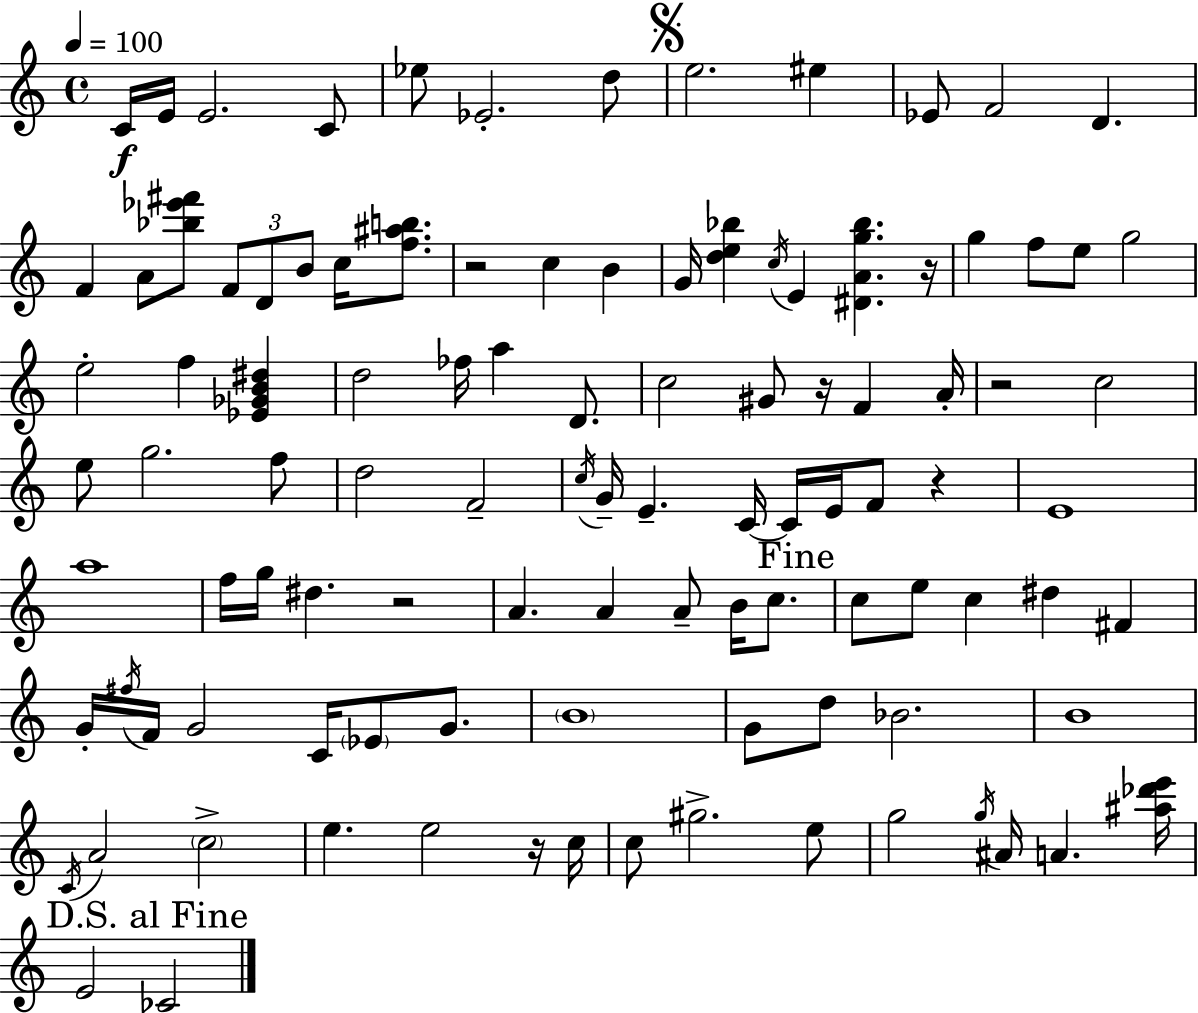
{
  \clef treble
  \time 4/4
  \defaultTimeSignature
  \key a \minor
  \tempo 4 = 100
  c'16\f e'16 e'2. c'8 | ees''8 ees'2.-. d''8 | \mark \markup { \musicglyph "scripts.segno" } e''2. eis''4 | ees'8 f'2 d'4. | \break f'4 a'8 <bes'' ees''' fis'''>8 \tuplet 3/2 { f'8 d'8 b'8 } c''16 <f'' ais'' b''>8. | r2 c''4 b'4 | g'16 <d'' e'' bes''>4 \acciaccatura { c''16 } e'4 <dis' a' g'' bes''>4. r16 | g''4 f''8 e''8 g''2 | \break e''2-. f''4 <ees' ges' b' dis''>4 | d''2 fes''16 a''4 d'8. | c''2 gis'8 r16 f'4 a'16-. | r2 c''2 | \break e''8 g''2. f''8 | d''2 f'2-- | \acciaccatura { c''16 } g'16-- e'4.-- c'16~ c'16 e'16 f'8 r4 | e'1 | \break a''1 | f''16 g''16 dis''4. r2 | a'4. a'4 a'8-- b'16 c''8. | \once \override Score.RehearsalMark.break-visibility = #begin-of-line-invisible \once \override Score.RehearsalMark.self-alignment-X = #RIGHT \mark "Fine" c''8 e''8 c''4 dis''4 fis'4 | \break g'16-. \acciaccatura { fis''16 } f'16 g'2 c'16 \parenthesize ees'8 g'8. | \parenthesize b'1 | g'8 d''8 bes'2. | b'1 | \break \acciaccatura { c'16 } a'2 \parenthesize c''2-> | e''4. e''2 r16 c''16 | c''8 gis''2.-> e''8 | g''2 \acciaccatura { g''16 } ais'16 a'4. <ais'' des''' e'''>16 | \break e'2 ces'2 | \once \override Score.RehearsalMark.break-visibility = #begin-of-line-invisible \once \override Score.RehearsalMark.self-alignment-X = #RIGHT \mark "D.S. al Fine" \bar "|."
}